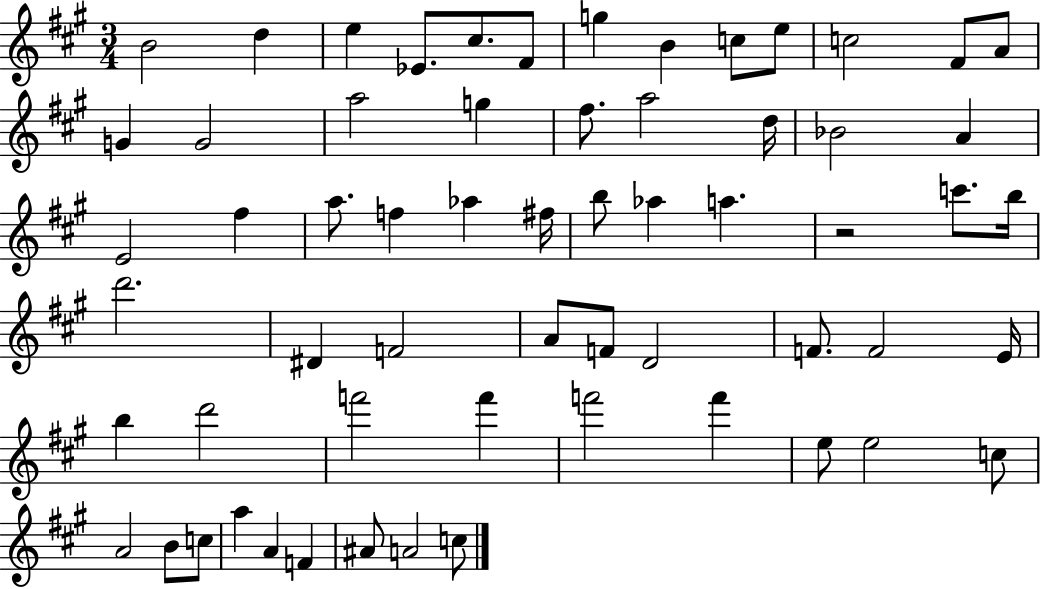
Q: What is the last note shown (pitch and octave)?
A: C5